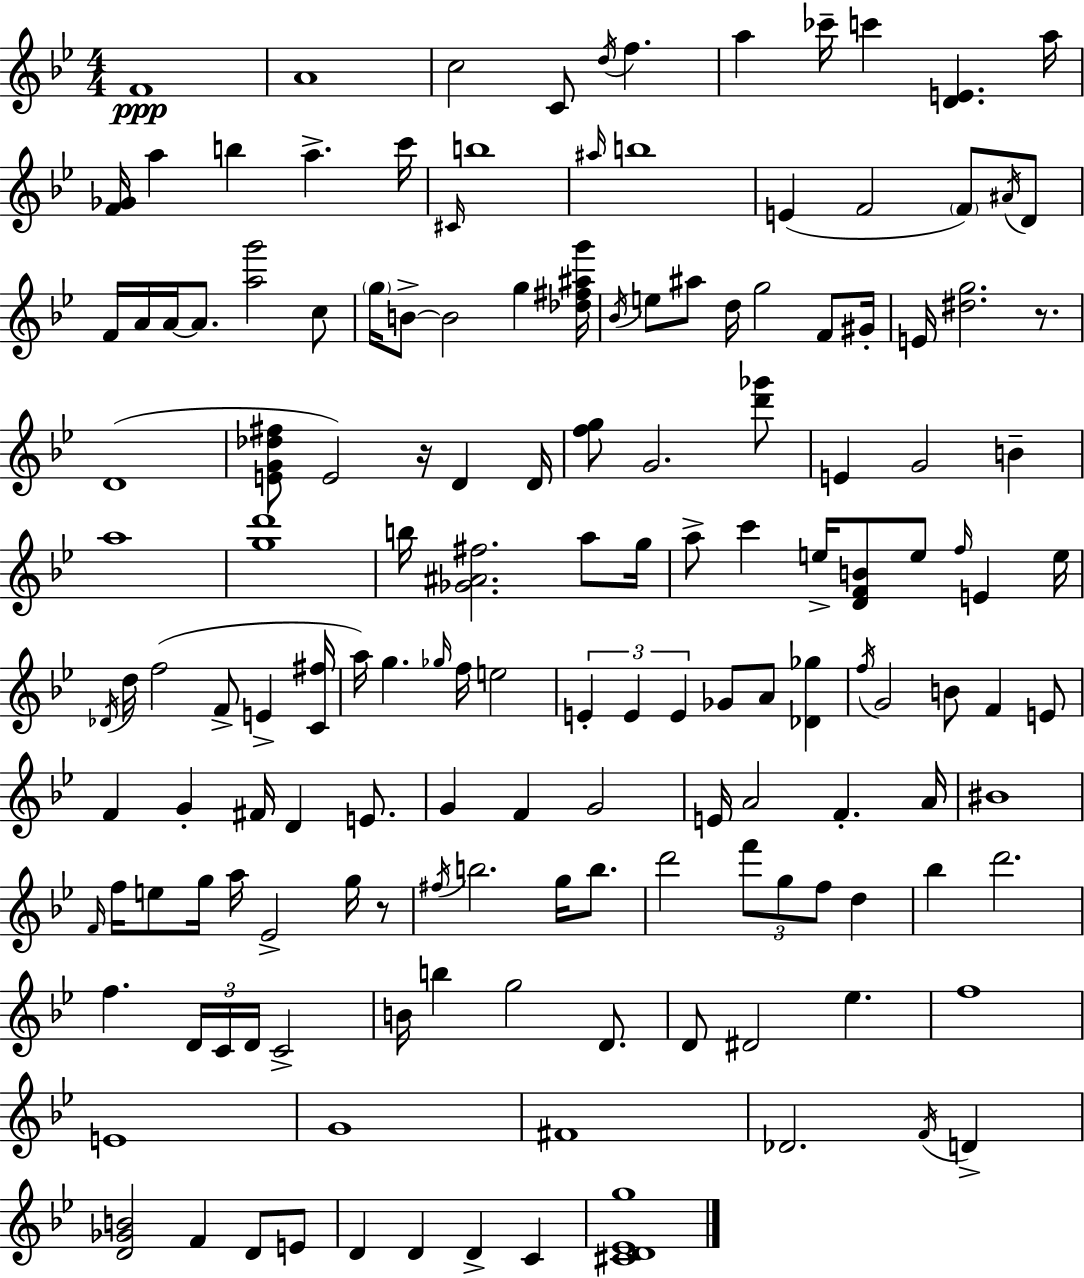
F4/w A4/w C5/h C4/e {D5/s} F5/q. A5/q Cb6/s C6/q [D4,E4]/q. A5/s [F4,Gb4]/s A5/q B5/q A5/q. C6/s {C#4/s} B5/w {A#5/s} B5/w E4/q F4/h F4/e {A#4/s} D4/e F4/s A4/s A4/s A4/e. [A5,G6]/h C5/e G5/s B4/e B4/h G5/q [Db5,F#5,A#5,G6]/s {Bb4/s} E5/e A#5/e D5/s G5/h F4/e G#4/s E4/s [D#5,G5]/h. R/e. D4/w [E4,G4,Db5,F#5]/e E4/h R/s D4/q D4/s [F5,G5]/e G4/h. [D6,Gb6]/e E4/q G4/h B4/q A5/w [G5,D6]/w B5/s [Gb4,A#4,F#5]/h. A5/e G5/s A5/e C6/q E5/s [D4,F4,B4]/e E5/e {F5/s} E4/q E5/s {Db4/s} D5/s F5/h F4/e E4/q [C4,F#5]/s A5/s G5/q. {Gb5/s} F5/s E5/h 3(E4/q E4/q E4/q) Gb4/e A4/e [Db4,Gb5]/q {F5/s} G4/h B4/e F4/q E4/e F4/q G4/q F#4/s D4/q E4/e. G4/q F4/q G4/h E4/s A4/h F4/q. A4/s B#4/w {F4/s} F5/s E5/e G5/s A5/s Eb4/h G5/s R/e {F#5/s} B5/h. G5/s B5/e. D6/h 3(F6/e G5/e F5/e) D5/q Bb5/q D6/h. F5/q. 3(D4/s C4/s D4/s) C4/h B4/s B5/q G5/h D4/e. D4/e D#4/h Eb5/q. F5/w E4/w G4/w F#4/w Db4/h. {F4/s} D4/q [D4,Gb4,B4]/h F4/q D4/e E4/e D4/q D4/q D4/q C4/q [C#4,D4,Eb4,G5]/w